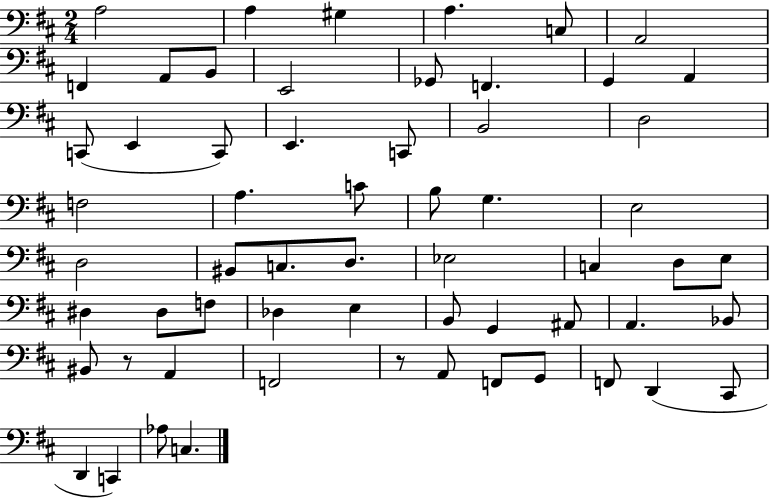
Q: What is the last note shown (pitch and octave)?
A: C3